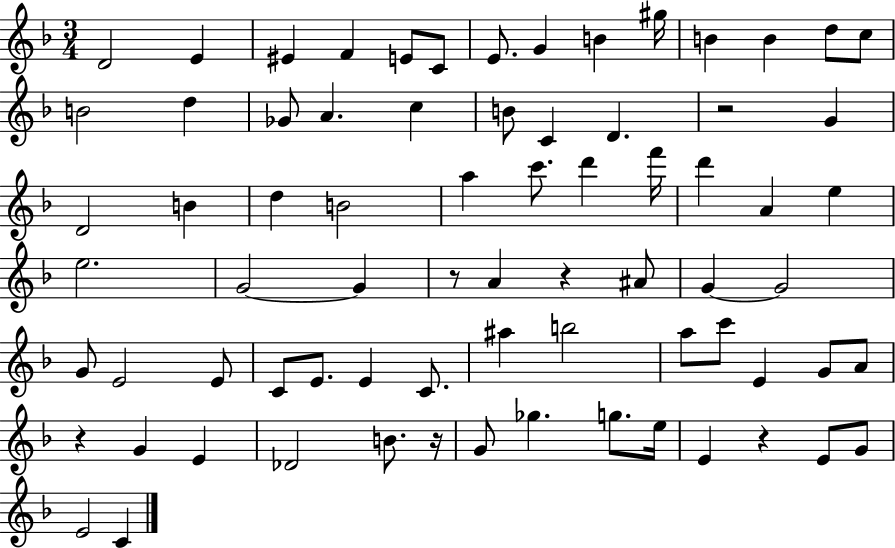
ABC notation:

X:1
T:
M:3/4
L:1/8
K:F
D4 E2 | ^E2 F2 =E C | E3/2 G2 =B2 ^g/2 | =B2 =B2 d c |
=B4 d2 | _G A3 c2 | =B C2 D3 | z4 G2 |
D4 =B2 | d2 =B4 | a2 c'3/2 d'2 f'/2 | d'2 A2 e2 |
e6 | G4- G2 | z A2 z2 ^A | G2- G4 |
G E4 E | C E3/2 E2 C3/2 | ^a2 =b4 | a c' E2 G A |
z2 G2 E2 | _D4 =B3/2 z/2 | G _g3 =g3/2 e/2 | E2 z2 E G |
E4 C2 |]